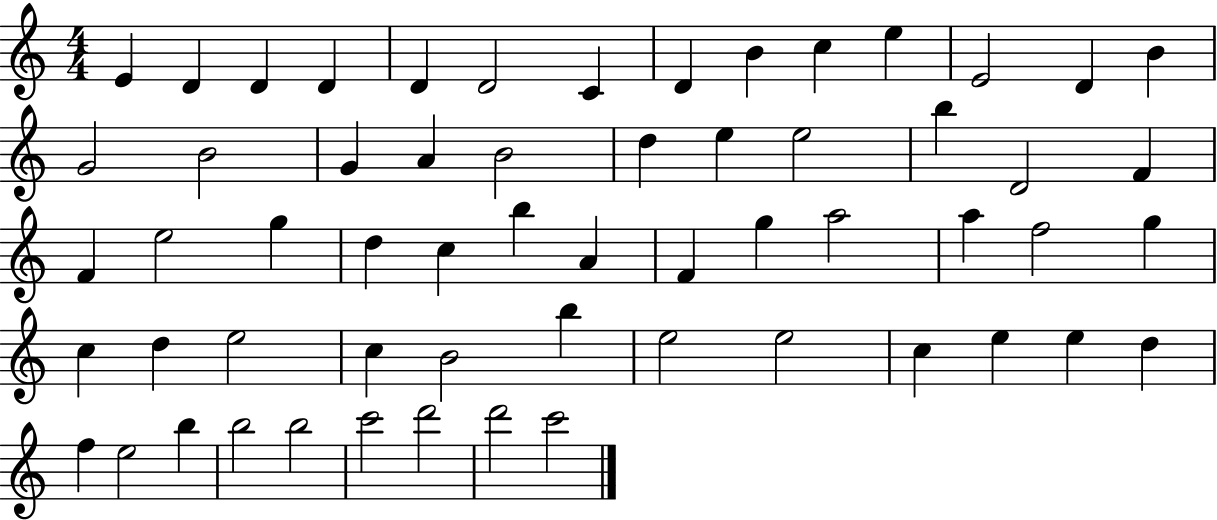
E4/q D4/q D4/q D4/q D4/q D4/h C4/q D4/q B4/q C5/q E5/q E4/h D4/q B4/q G4/h B4/h G4/q A4/q B4/h D5/q E5/q E5/h B5/q D4/h F4/q F4/q E5/h G5/q D5/q C5/q B5/q A4/q F4/q G5/q A5/h A5/q F5/h G5/q C5/q D5/q E5/h C5/q B4/h B5/q E5/h E5/h C5/q E5/q E5/q D5/q F5/q E5/h B5/q B5/h B5/h C6/h D6/h D6/h C6/h